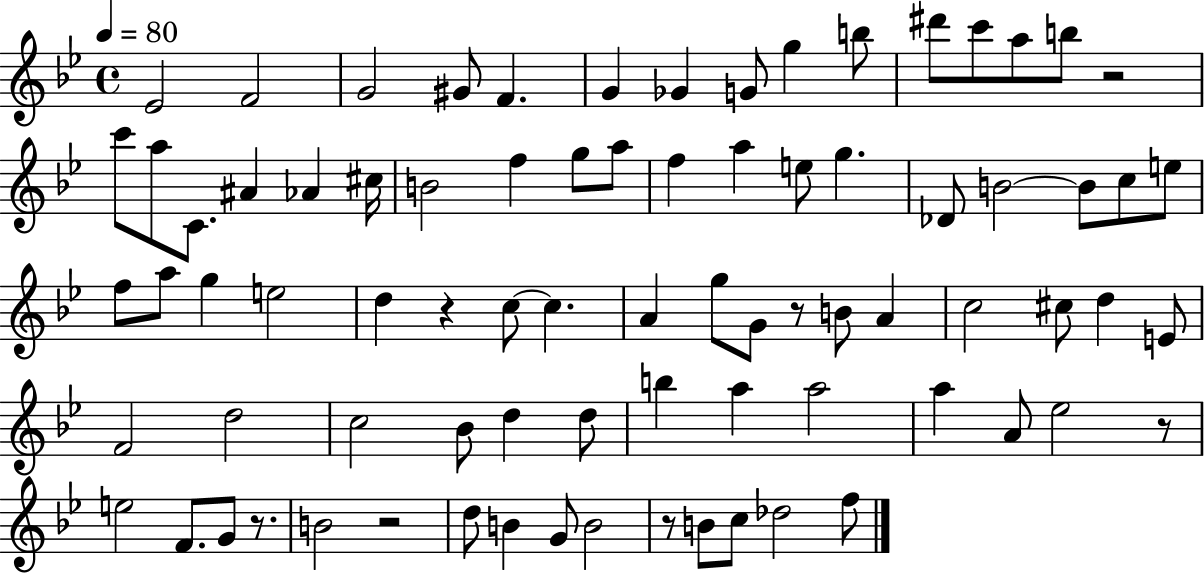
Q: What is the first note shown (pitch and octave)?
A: Eb4